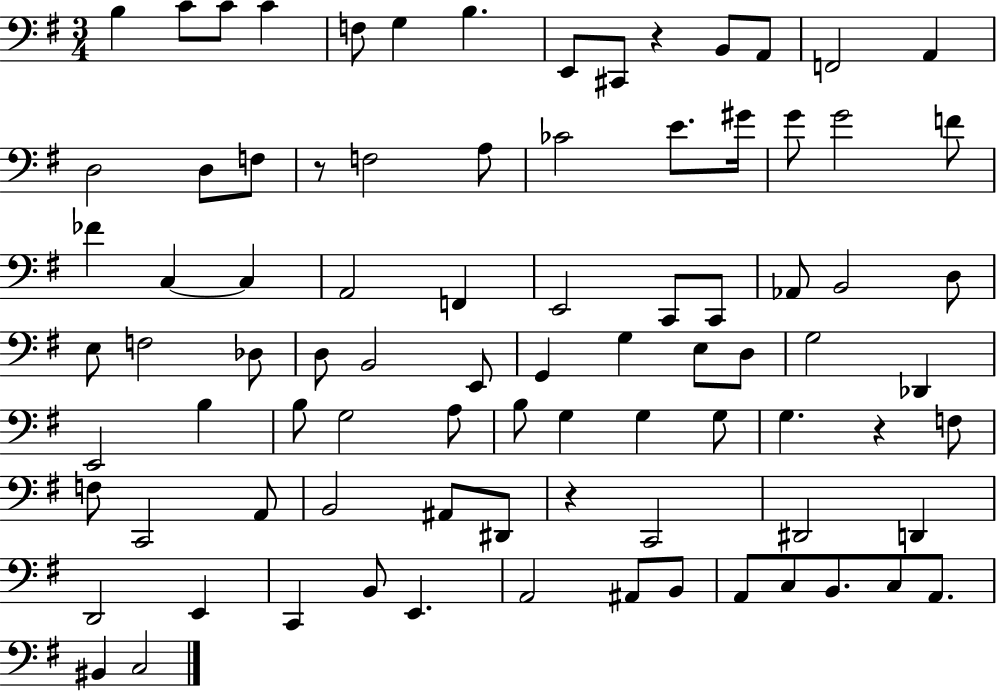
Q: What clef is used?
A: bass